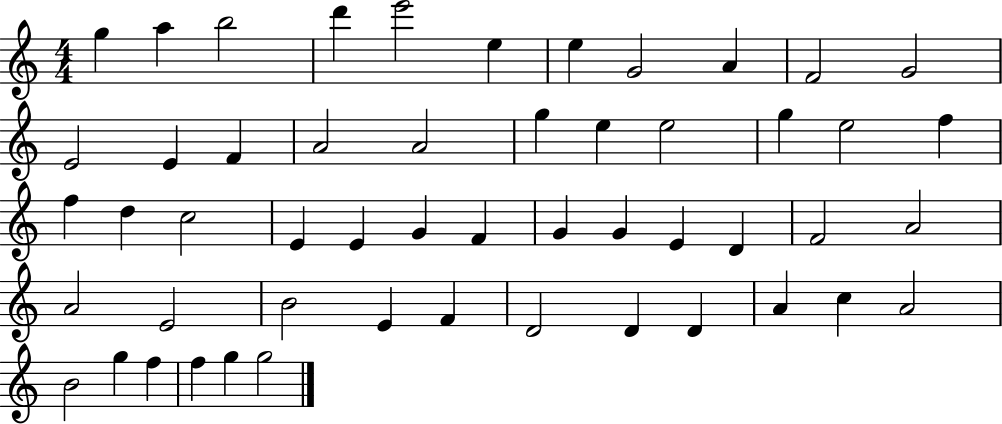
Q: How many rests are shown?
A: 0